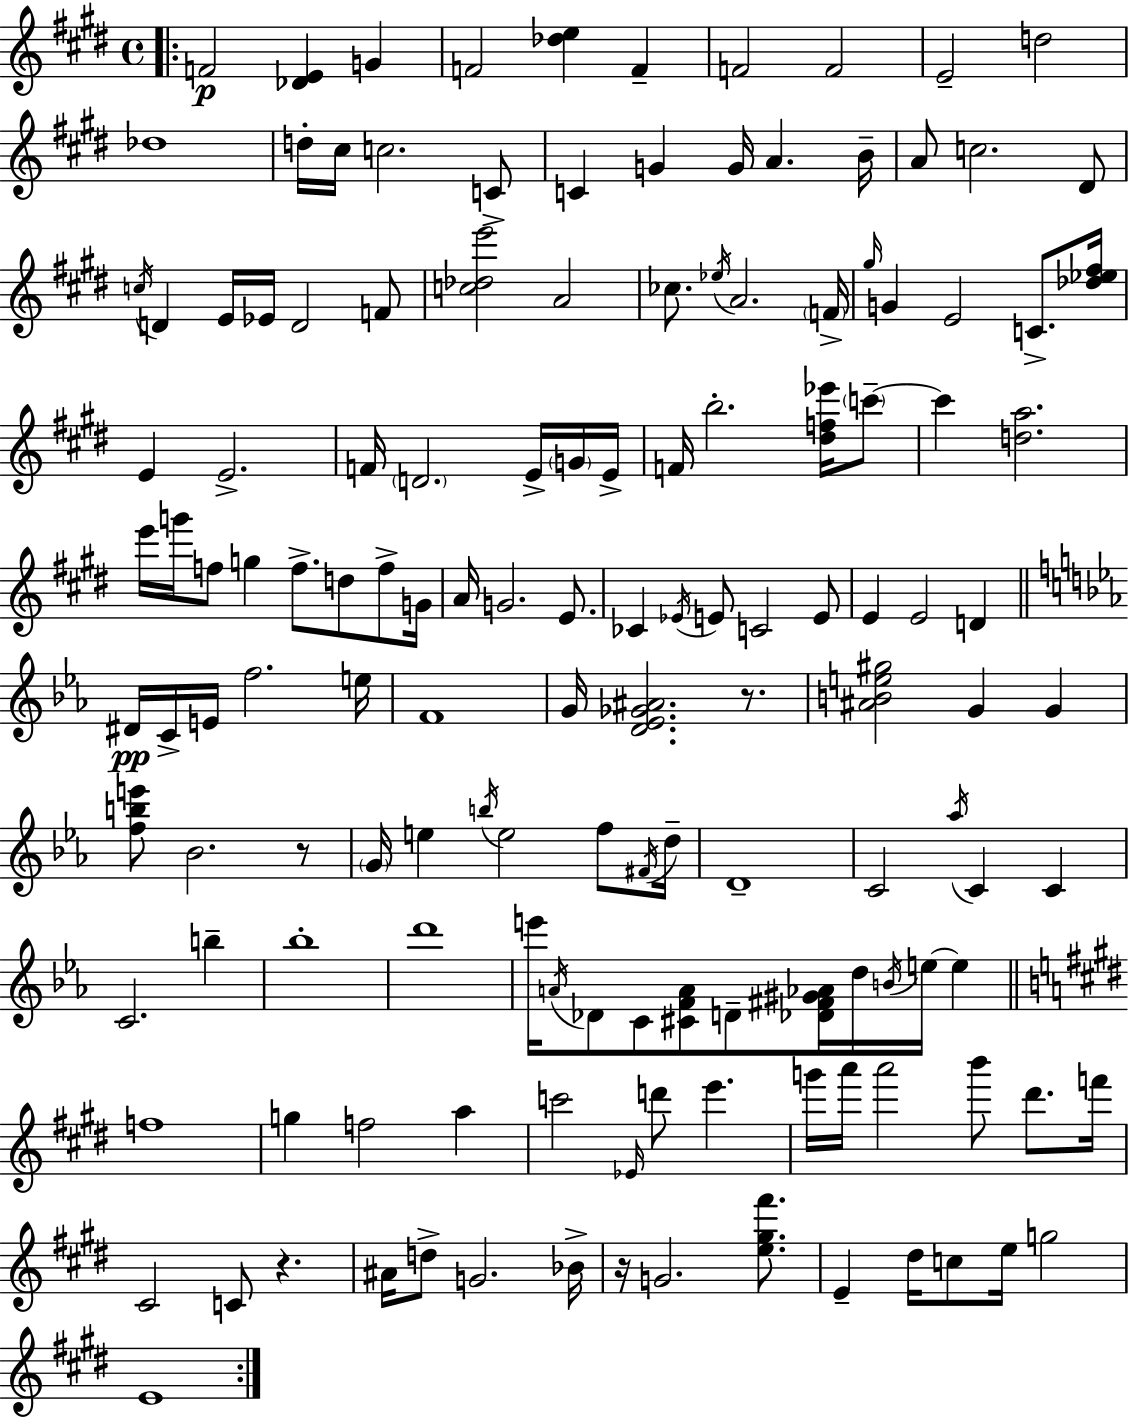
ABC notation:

X:1
T:
M:C
L:1/8
K:E
|: !p!=F4 [_DE]2 =G2 | =F4 [_de]2 !tenuto!=F2 | =F4 =F4 | !tenuto!E4 =d4 |
_d8 | .=d/2 c/2 =c6 !accent!=C | =C2 =G2 =G/2 A3 !tenuto!B/2 | A =c6 D |
{/=c/2} =D2 E/2 _E/2 =D4 =F | [=c_de']4 A4 | _c3/2 {/_e/2} A6 !accent!=F/2 | {g/2} =G2 E4 !accent!=C3/2 [_d_ef]/2 |
E2 !accent!E6 | =F/2 =D6 !accent!E/2 =G/2 !accent!E/2 | =F/2 .b6 [d=f_e']/2 !tenuto!=c'- | =c'2 [=da]6 |
e'/2 =g'/2 =f =g2 !accent!=f3/2 =d !accent!=f =G/2 | A/2 =G6 E3/2 | _C2 {/_E/2} =E =C4 =E | E2 E4 =D2 ||
K:Eb
!pp!^D/2 !accent!C/2 =E/2 f6 =e/2 | F8 | G/2 [DE_G^A]6 z3/2 | [^A=B=e^g]4 =G2 =G2 |
[f=b=e'] _B6 z | G/2 =e2 {/=b/2} =e4 f {/^F/2} !tenuto!d/2 | !tenuto!D8 | C4 {/a/2} C2 C2 |
C6 !tenuto!=b2 | .b8 | d'8 | =e'/2 {/=A/2} _D C [^CF=A] !tenuto!=D [_D^F^G_A]/2 =d/2 {/=B/2} =e/2- =e2 ||
K:E
=f8 | =g2 =f4 a2 | =c'4 {_E/2} =d' =e'3 | =g'/2 a'/2 a'4 b' d'3/2 =f'/2 |
C4 =C z3 | ^A/2 !accent!=d =G6 !accent!_B/2 | z/2 =G6 [e^gf']3/2 | !tenuto!E2 d/2 =c e/2 =g4 |
E8 :|